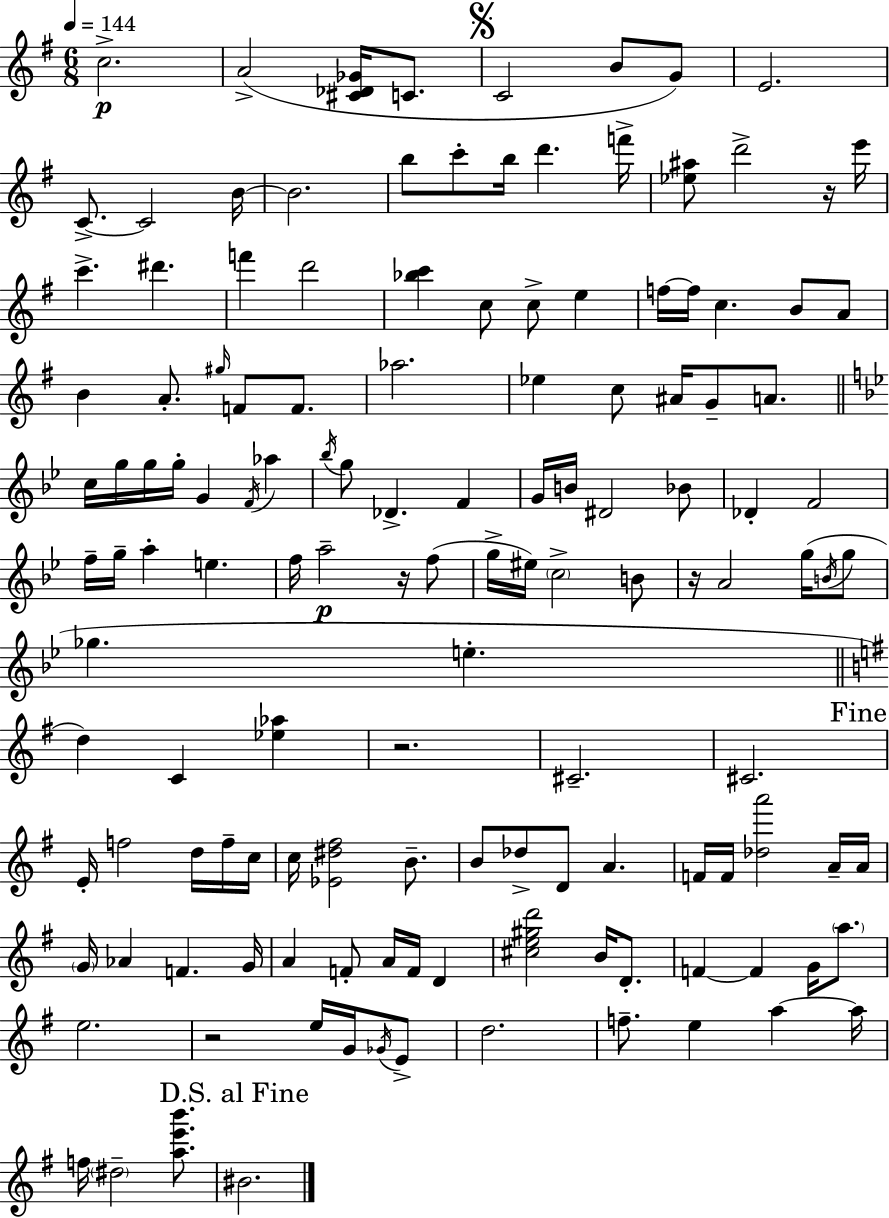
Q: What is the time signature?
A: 6/8